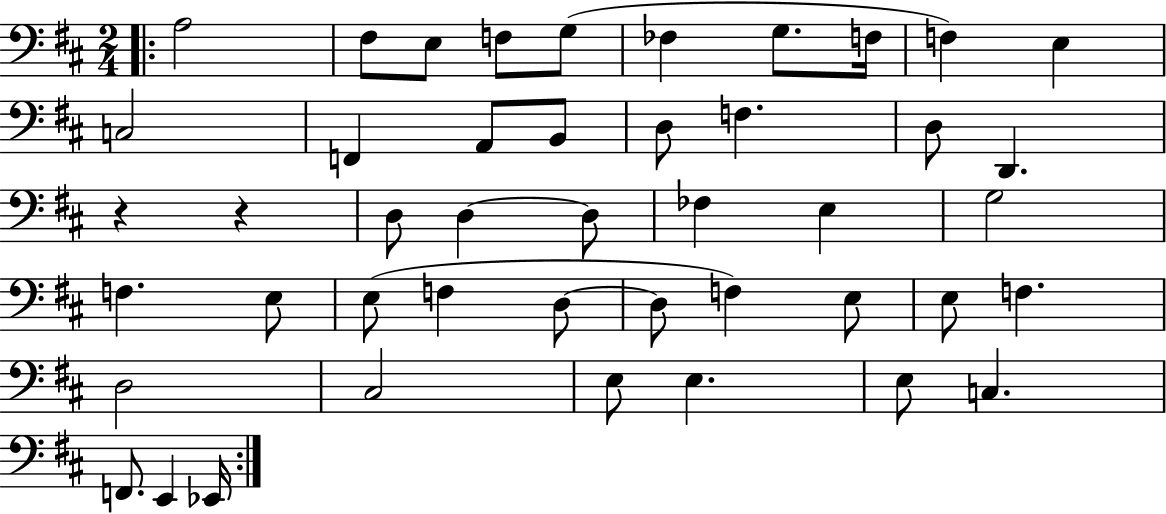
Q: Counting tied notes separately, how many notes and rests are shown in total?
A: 45